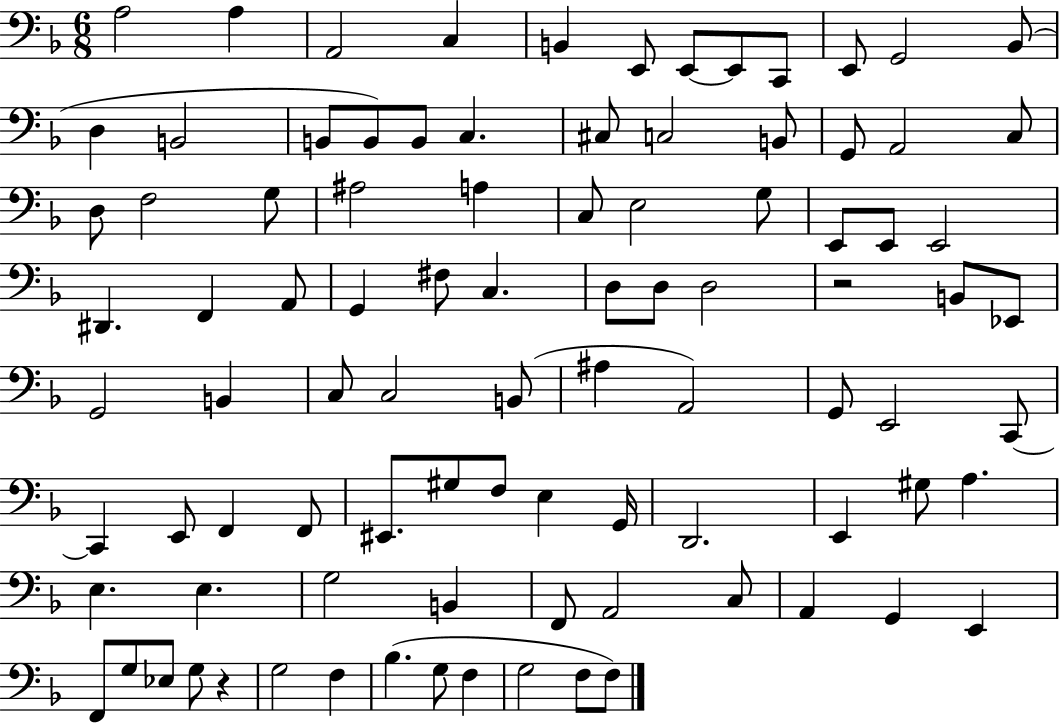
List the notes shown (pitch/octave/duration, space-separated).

A3/h A3/q A2/h C3/q B2/q E2/e E2/e E2/e C2/e E2/e G2/h Bb2/e D3/q B2/h B2/e B2/e B2/e C3/q. C#3/e C3/h B2/e G2/e A2/h C3/e D3/e F3/h G3/e A#3/h A3/q C3/e E3/h G3/e E2/e E2/e E2/h D#2/q. F2/q A2/e G2/q F#3/e C3/q. D3/e D3/e D3/h R/h B2/e Eb2/e G2/h B2/q C3/e C3/h B2/e A#3/q A2/h G2/e E2/h C2/e C2/q E2/e F2/q F2/e E#2/e. G#3/e F3/e E3/q G2/s D2/h. E2/q G#3/e A3/q. E3/q. E3/q. G3/h B2/q F2/e A2/h C3/e A2/q G2/q E2/q F2/e G3/e Eb3/e G3/e R/q G3/h F3/q Bb3/q. G3/e F3/q G3/h F3/e F3/e